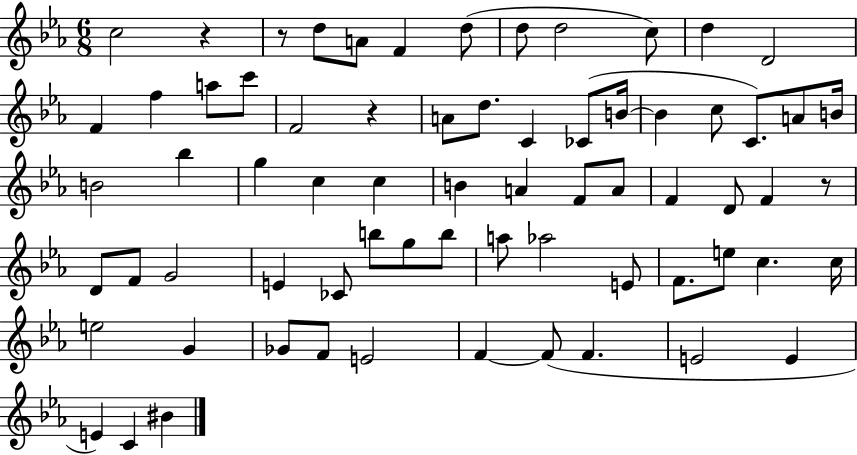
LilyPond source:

{
  \clef treble
  \numericTimeSignature
  \time 6/8
  \key ees \major
  c''2 r4 | r8 d''8 a'8 f'4 d''8( | d''8 d''2 c''8) | d''4 d'2 | \break f'4 f''4 a''8 c'''8 | f'2 r4 | a'8 d''8. c'4 ces'8( b'16~ | b'4 c''8 c'8.) a'8 b'16 | \break b'2 bes''4 | g''4 c''4 c''4 | b'4 a'4 f'8 a'8 | f'4 d'8 f'4 r8 | \break d'8 f'8 g'2 | e'4 ces'8 b''8 g''8 b''8 | a''8 aes''2 e'8 | f'8. e''8 c''4. c''16 | \break e''2 g'4 | ges'8 f'8 e'2 | f'4~ f'8( f'4. | e'2 e'4 | \break e'4) c'4 bis'4 | \bar "|."
}